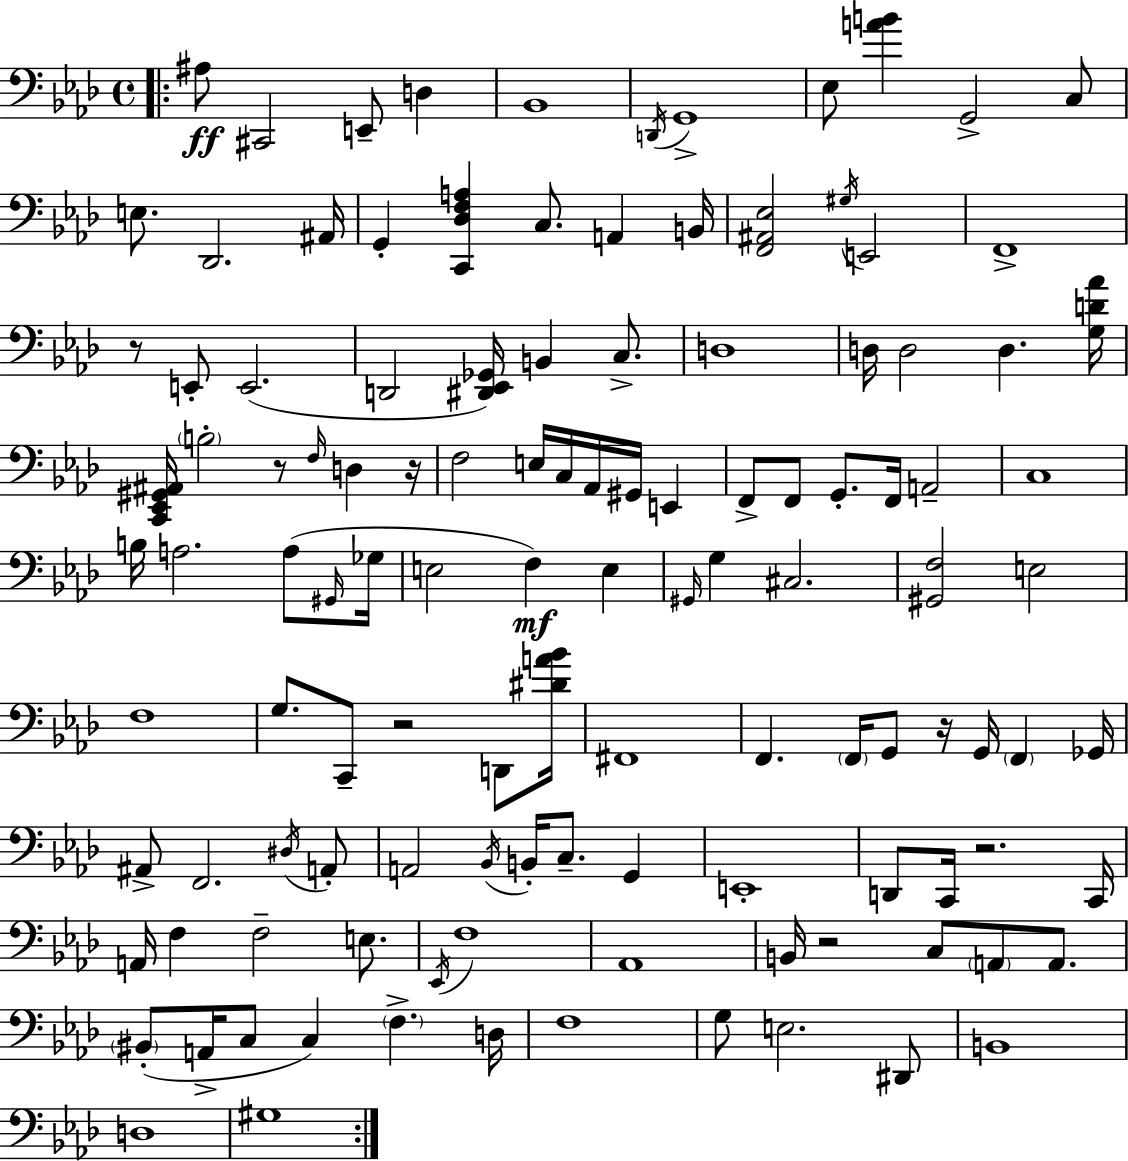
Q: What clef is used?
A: bass